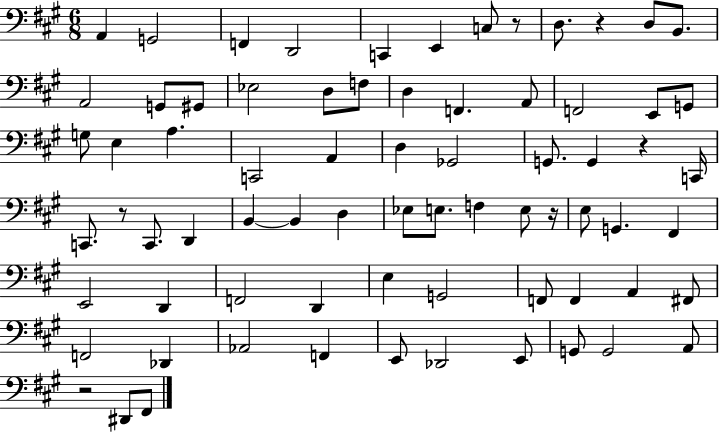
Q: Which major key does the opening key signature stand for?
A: A major